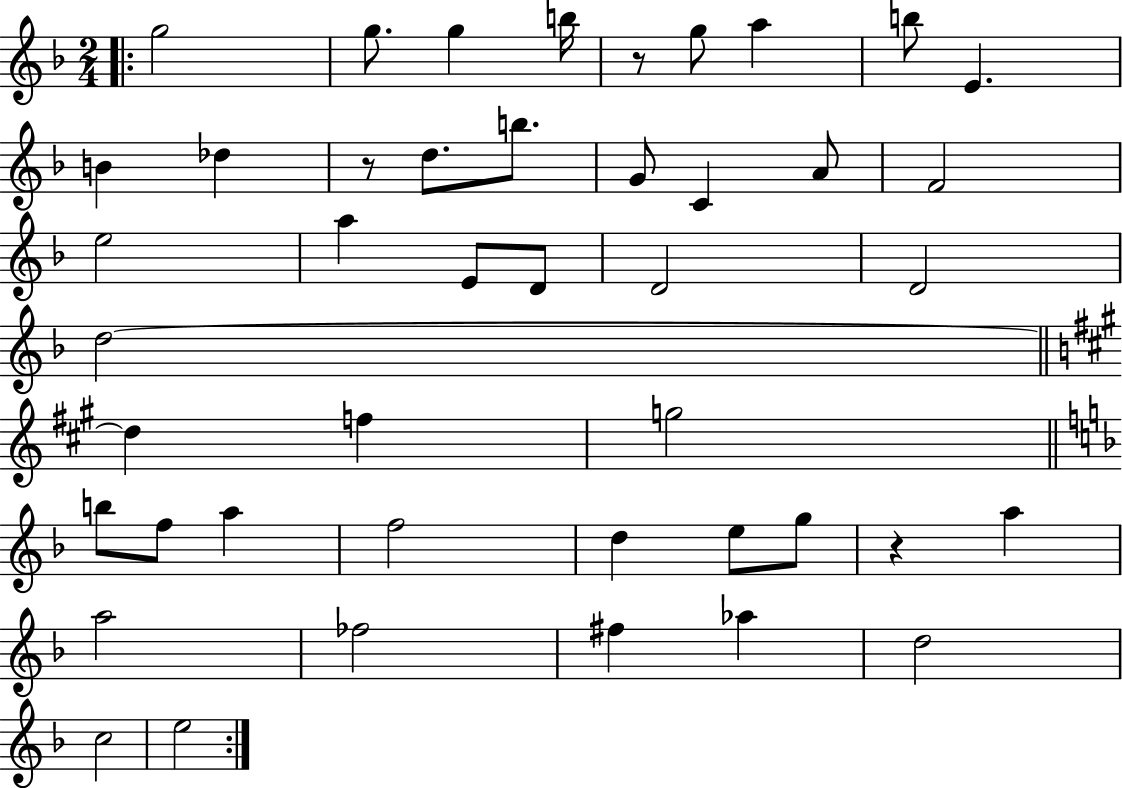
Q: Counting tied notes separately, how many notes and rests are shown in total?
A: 44